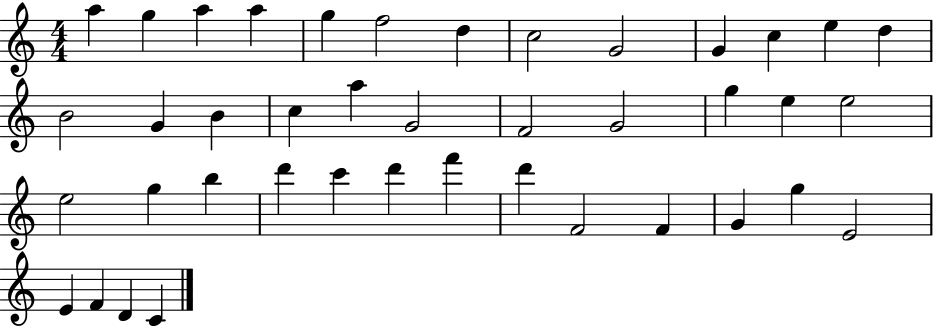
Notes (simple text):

A5/q G5/q A5/q A5/q G5/q F5/h D5/q C5/h G4/h G4/q C5/q E5/q D5/q B4/h G4/q B4/q C5/q A5/q G4/h F4/h G4/h G5/q E5/q E5/h E5/h G5/q B5/q D6/q C6/q D6/q F6/q D6/q F4/h F4/q G4/q G5/q E4/h E4/q F4/q D4/q C4/q